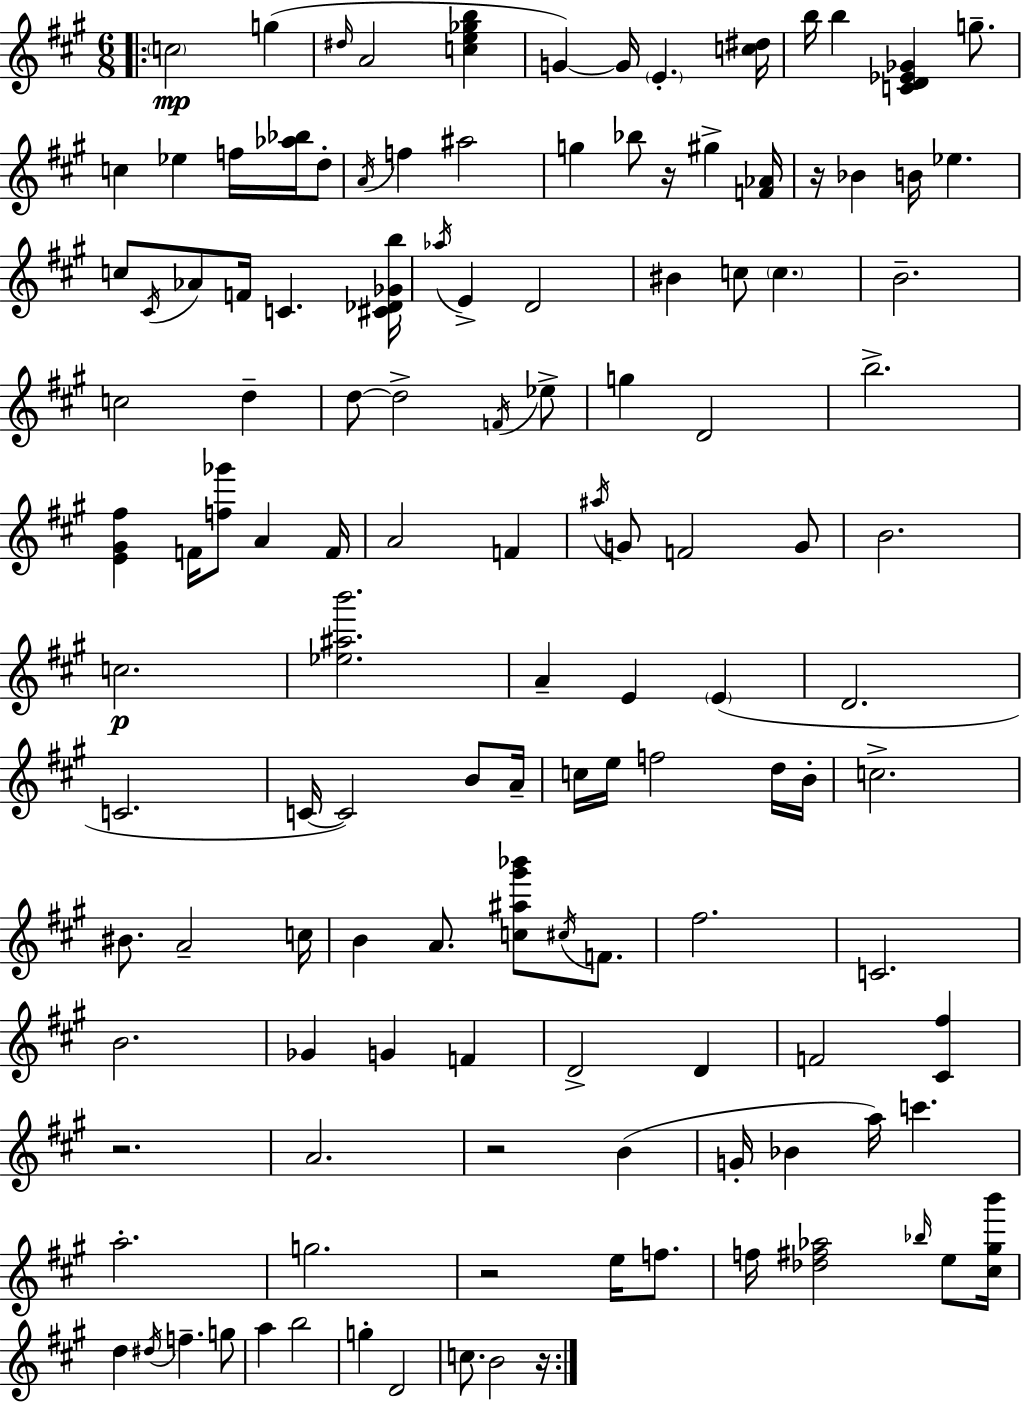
C5/h G5/q {D#5/s} A4/h [C5,E5,Gb5,B5]/q G4/q G4/s E4/q. [C5,D#5]/s B5/s B5/q [C4,D4,Eb4,Gb4]/q G5/e. C5/q Eb5/q F5/s [Ab5,Bb5]/s D5/e {A4/s} F5/q A#5/h G5/q Bb5/e R/s G#5/q [F4,Ab4]/s R/s Bb4/q B4/s Eb5/q. C5/e {C#4/s} Ab4/e F4/s C4/q. [C#4,Db4,Gb4,B5]/s {Ab5/s} E4/q D4/h B#4/q C5/e C5/q. B4/h. C5/h D5/q D5/e D5/h {F4/s} Eb5/e G5/q D4/h B5/h. [E4,G#4,F#5]/q F4/s [F5,Gb6]/e A4/q F4/s A4/h F4/q {A#5/s} G4/e F4/h G4/e B4/h. C5/h. [Eb5,A#5,B6]/h. A4/q E4/q E4/q D4/h. C4/h. C4/s C4/h B4/e A4/s C5/s E5/s F5/h D5/s B4/s C5/h. B#4/e. A4/h C5/s B4/q A4/e. [C5,A#5,G#6,Bb6]/e {C#5/s} F4/e. F#5/h. C4/h. B4/h. Gb4/q G4/q F4/q D4/h D4/q F4/h [C#4,F#5]/q R/h. A4/h. R/h B4/q G4/s Bb4/q A5/s C6/q. A5/h. G5/h. R/h E5/s F5/e. F5/s [Db5,F#5,Ab5]/h {Bb5/s} E5/e [C#5,G#5,B6]/s D5/q {D#5/s} F5/q. G5/e A5/q B5/h G5/q D4/h C5/e. B4/h R/s